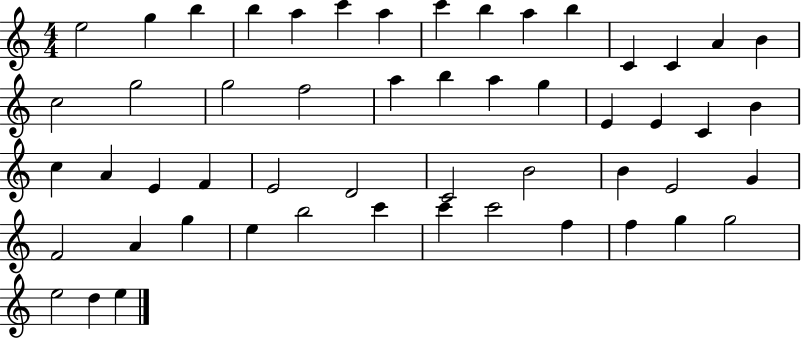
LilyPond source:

{
  \clef treble
  \numericTimeSignature
  \time 4/4
  \key c \major
  e''2 g''4 b''4 | b''4 a''4 c'''4 a''4 | c'''4 b''4 a''4 b''4 | c'4 c'4 a'4 b'4 | \break c''2 g''2 | g''2 f''2 | a''4 b''4 a''4 g''4 | e'4 e'4 c'4 b'4 | \break c''4 a'4 e'4 f'4 | e'2 d'2 | c'2 b'2 | b'4 e'2 g'4 | \break f'2 a'4 g''4 | e''4 b''2 c'''4 | c'''4 c'''2 f''4 | f''4 g''4 g''2 | \break e''2 d''4 e''4 | \bar "|."
}